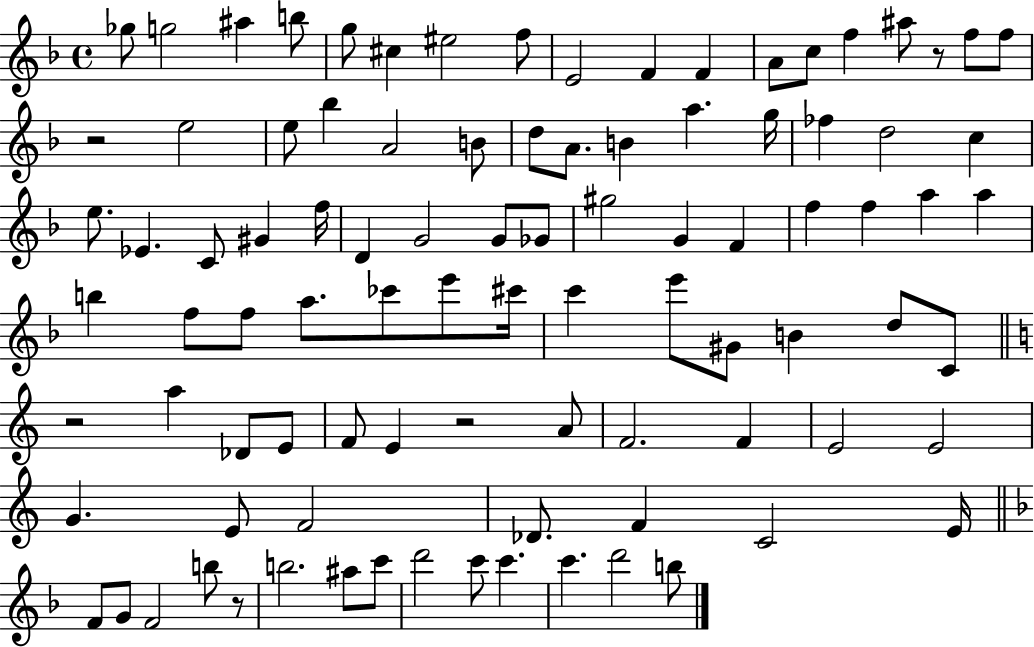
{
  \clef treble
  \time 4/4
  \defaultTimeSignature
  \key f \major
  ges''8 g''2 ais''4 b''8 | g''8 cis''4 eis''2 f''8 | e'2 f'4 f'4 | a'8 c''8 f''4 ais''8 r8 f''8 f''8 | \break r2 e''2 | e''8 bes''4 a'2 b'8 | d''8 a'8. b'4 a''4. g''16 | fes''4 d''2 c''4 | \break e''8. ees'4. c'8 gis'4 f''16 | d'4 g'2 g'8 ges'8 | gis''2 g'4 f'4 | f''4 f''4 a''4 a''4 | \break b''4 f''8 f''8 a''8. ces'''8 e'''8 cis'''16 | c'''4 e'''8 gis'8 b'4 d''8 c'8 | \bar "||" \break \key c \major r2 a''4 des'8 e'8 | f'8 e'4 r2 a'8 | f'2. f'4 | e'2 e'2 | \break g'4. e'8 f'2 | des'8. f'4 c'2 e'16 | \bar "||" \break \key f \major f'8 g'8 f'2 b''8 r8 | b''2. ais''8 c'''8 | d'''2 c'''8 c'''4. | c'''4. d'''2 b''8 | \break \bar "|."
}